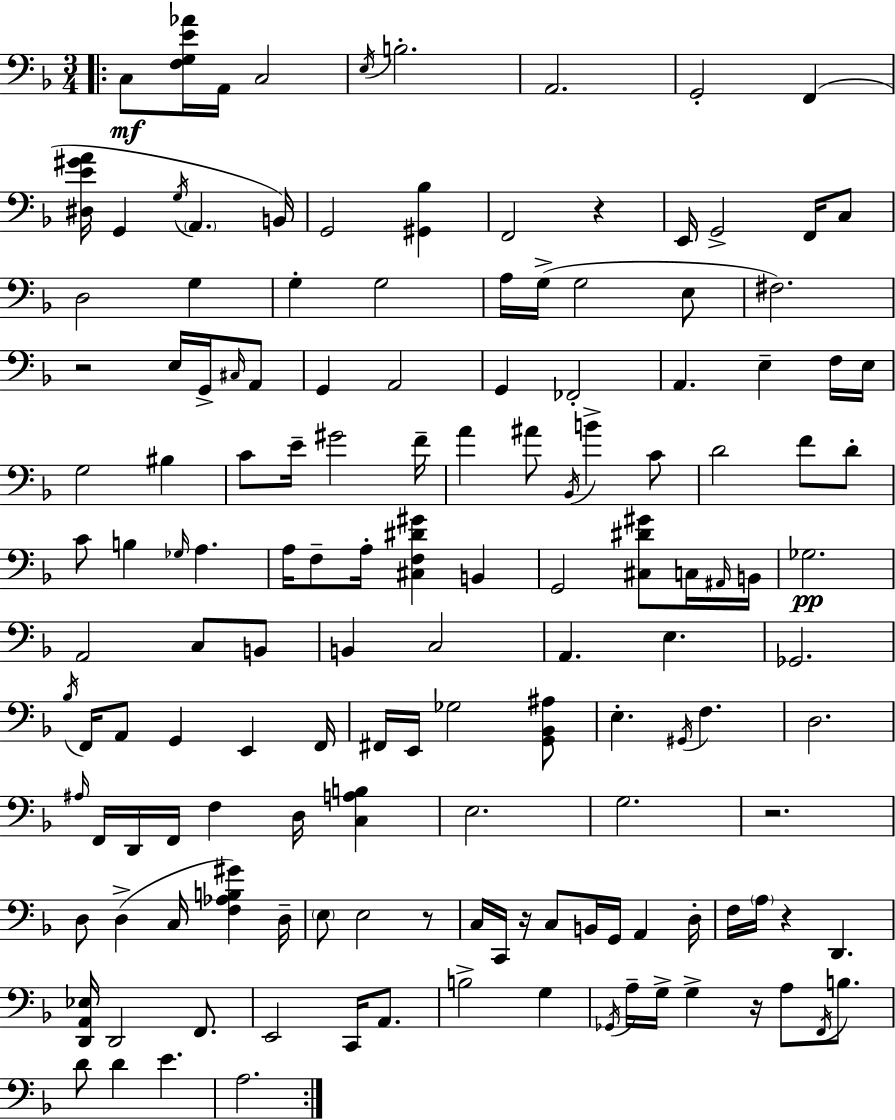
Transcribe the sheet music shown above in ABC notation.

X:1
T:
M:3/4
L:1/8
K:F clef=bass
|: !mf!C, [F,G,E_A]/2 =A,,/2 C,4 | {/E,/2} .=B,6 | A,,6 | .G,,4 (F,,2 |
[^D,E^GA]/2 =G,,2 {/=G,/2} A,,3 =B,,/2) | G,,4 [^G,,B,]2 | F,,4 z2 | E,,/2 !accent!G,,4 F,,/2 C, |
D,4 G,2 | .G,2 G,4 | A,/2 (!accent!G,/2 G,4 E, | ^F,6) |
z4 E,/2 !accent!G,,/2 {^C,/2} A,, | G,,2 A,,4 | G,,2 ._F,,4 | A,,3 !tenuto!E,2 F,/2 E,/2 |
G,4 ^B,2 | C !tenuto!E/2 ^G4 !tenuto!F/2 | A2 ^A {/B,,/2} !accent!=B2 C | D4 F .D |
C =B,2 {_G,/2} A,3 | A,/2 !tenuto!F, .A,/2 [^C,F,^D^G]2 =B,,2 | G,,4 [^C,^D^G] =C,/2 {^A,,/2} =B,,/2 | !pp!_G,6 |
A,,4 C, =B,, | =B,,2 C,4 | A,,3 E,3 | _G,,6 |
{/B,/2} F,,/2 A,, G,,2 E,,2 F,,/2 | ^F,,/2 E,,/2 _G,4 [=G,,B,,^A,] | .E,3 {/^G,,/2} F,3 | D,6 |
{^A,/2} F,,/2 D,,/2 F,,/2 F,2 D,/2 [C,=A,=B,]2 | E,6 | G,6 | z6 |
D, (!accent!D,2 C,/2 [F,_A,=B,^G]2) !tenuto!D,/2 | E, E,4 z | C,/2 C,,/2 z/2 C, =B,,/2 G,,/2 A,,2 .D,/2 | F,/2 A,/2 z2 D,,3 |
[D,,A,,_E,]/2 D,,4 F,,3/2 | E,,4 C,,/2 A,,3/2 | !accent!=B,4 G,2 | {/_G,,/2} !tenuto!A,/2 !accent!=G,/2 !accent!=G,2 z/2 A, {/F,,/2} =B,3/2 |
D D2 E3 | A,6 :|